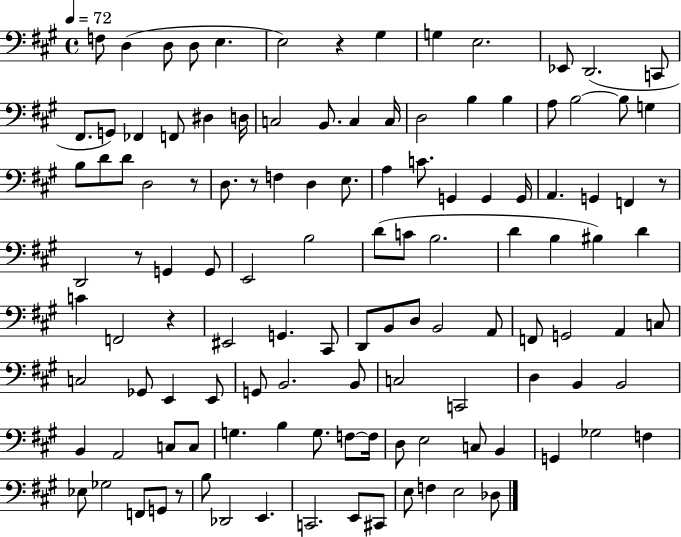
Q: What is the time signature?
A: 4/4